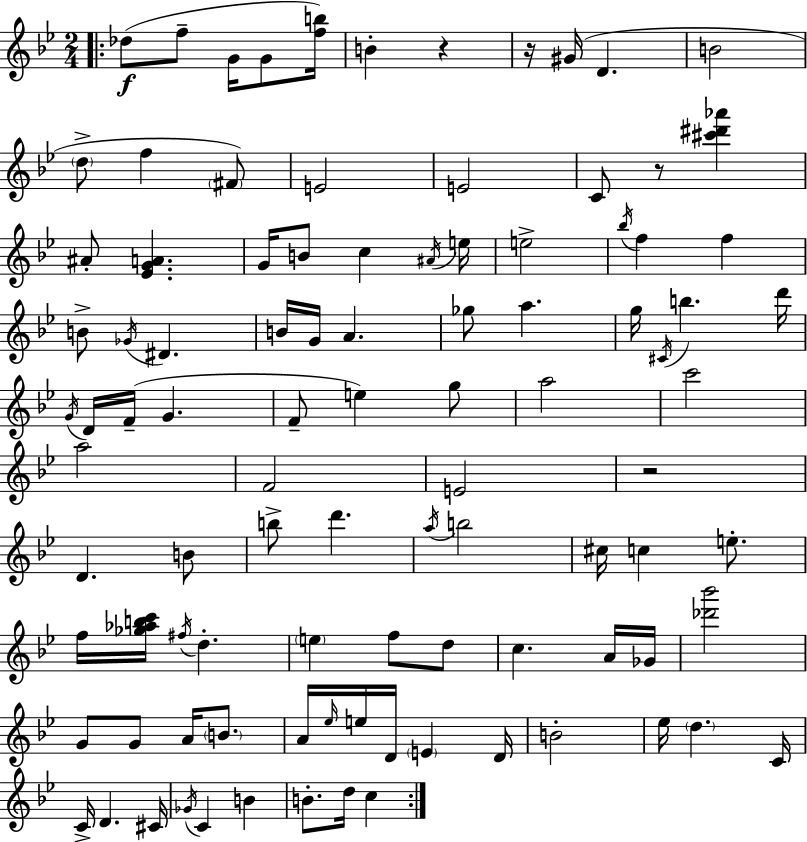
X:1
T:
M:2/4
L:1/8
K:Gm
|: (!f!_d !tenuto!f G/2 G [f=b]/2) | .=B2 z2 | z/2 (^G/2 D3 | =B4 |
!accent!d f2 ^F) | =E4 | =E4 | C z [^c'^d'_a']2 |
.^A [EG=A]3 | G/2 =B c2 {/^A/2} =e/2 | !accent!=e4 | {/b/2} f2 f2 |
!accent!=B {/_G/2} ^D3 | =B/2 G/2 A3 | _g a3 | g/2 {/^C/2} =b3 d'/2 |
{/G/2} D/2 (!tenuto!F/2 G3 | !tenuto!F =e2) g | a4 | c'4 |
a4 | F4 | =E4 | z4 |
D3 =B | !accent!=b d'3 | {/a/2} =b4 | ^c/2 =c2 .=e3/2 |
f/2 [_g_a=bc']/2 {/^f/2} .d3 | =e2 f d | c3 A/2 _G/2 | [_d'b']4 |
G G A/2 =B3/2 | A/2 {e/2} =e/2 D/2 =E2 D/2 | .=B4 | e/2 d3 C/2 |
!accent!C/2 D3 ^C/2 | {/_G/2} C2 =B2 | .=B3/2 d/2 c2 :|